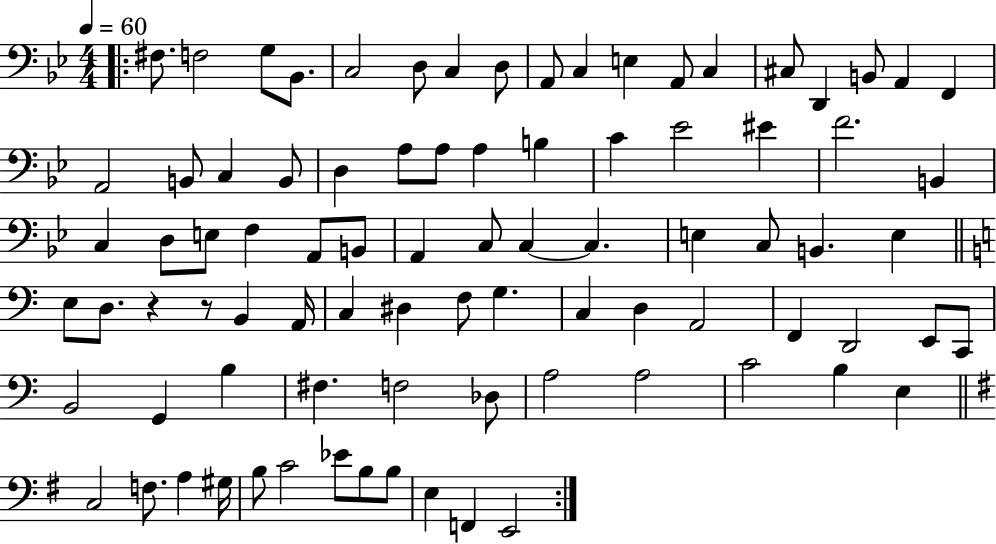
F#3/e. F3/h G3/e Bb2/e. C3/h D3/e C3/q D3/e A2/e C3/q E3/q A2/e C3/q C#3/e D2/q B2/e A2/q F2/q A2/h B2/e C3/q B2/e D3/q A3/e A3/e A3/q B3/q C4/q Eb4/h E#4/q F4/h. B2/q C3/q D3/e E3/e F3/q A2/e B2/e A2/q C3/e C3/q C3/q. E3/q C3/e B2/q. E3/q E3/e D3/e. R/q R/e B2/q A2/s C3/q D#3/q F3/e G3/q. C3/q D3/q A2/h F2/q D2/h E2/e C2/e B2/h G2/q B3/q F#3/q. F3/h Db3/e A3/h A3/h C4/h B3/q E3/q C3/h F3/e. A3/q G#3/s B3/e C4/h Eb4/e B3/e B3/e E3/q F2/q E2/h